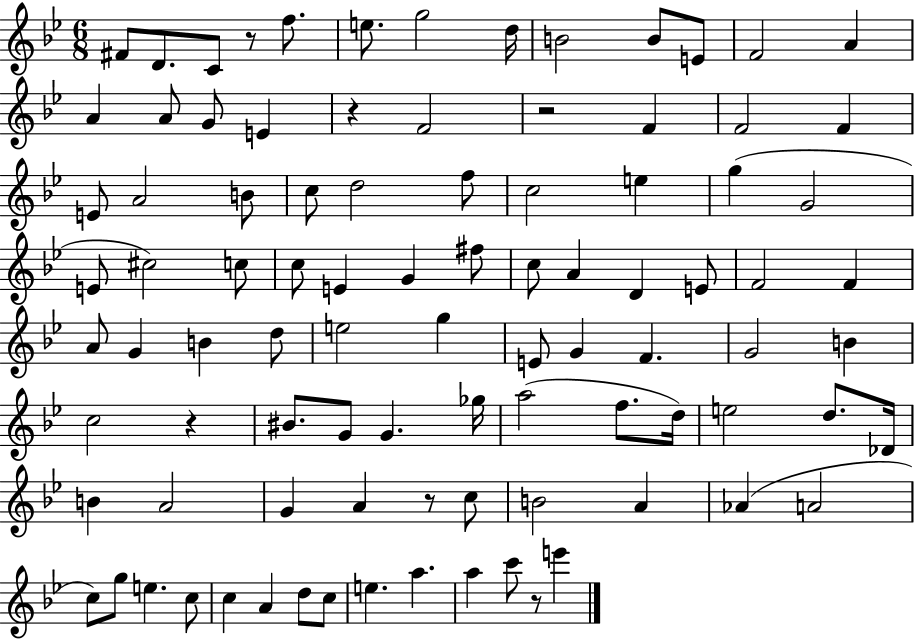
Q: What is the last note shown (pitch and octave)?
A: E6